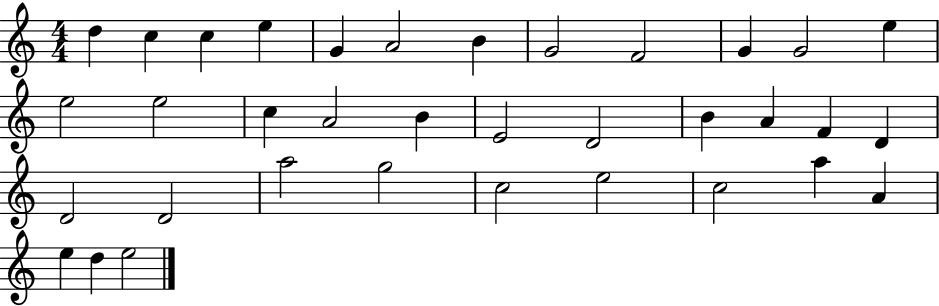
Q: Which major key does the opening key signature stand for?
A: C major